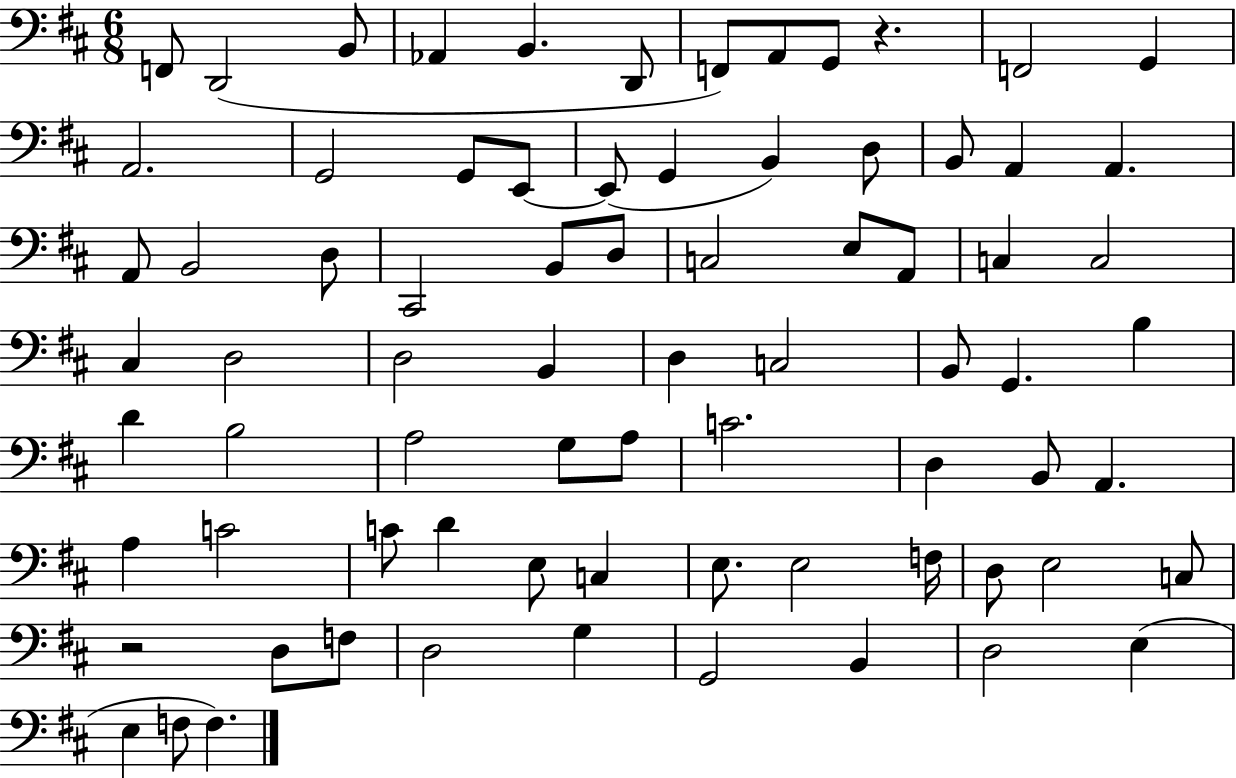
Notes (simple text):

F2/e D2/h B2/e Ab2/q B2/q. D2/e F2/e A2/e G2/e R/q. F2/h G2/q A2/h. G2/h G2/e E2/e E2/e G2/q B2/q D3/e B2/e A2/q A2/q. A2/e B2/h D3/e C#2/h B2/e D3/e C3/h E3/e A2/e C3/q C3/h C#3/q D3/h D3/h B2/q D3/q C3/h B2/e G2/q. B3/q D4/q B3/h A3/h G3/e A3/e C4/h. D3/q B2/e A2/q. A3/q C4/h C4/e D4/q E3/e C3/q E3/e. E3/h F3/s D3/e E3/h C3/e R/h D3/e F3/e D3/h G3/q G2/h B2/q D3/h E3/q E3/q F3/e F3/q.